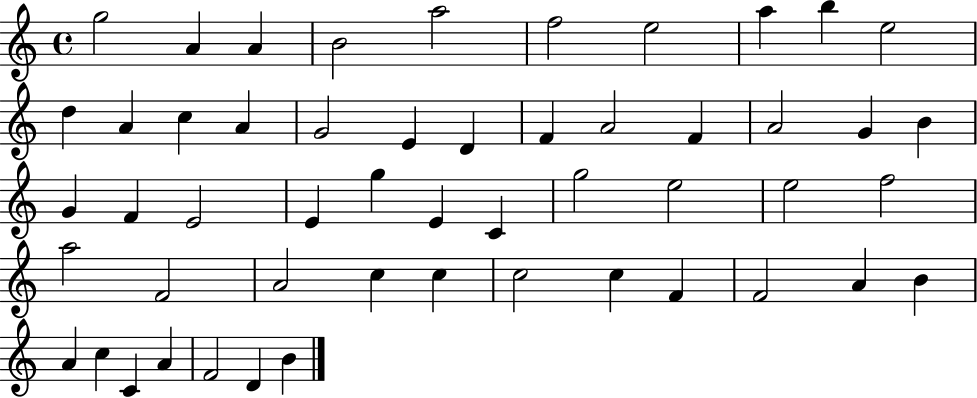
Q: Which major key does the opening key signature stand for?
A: C major